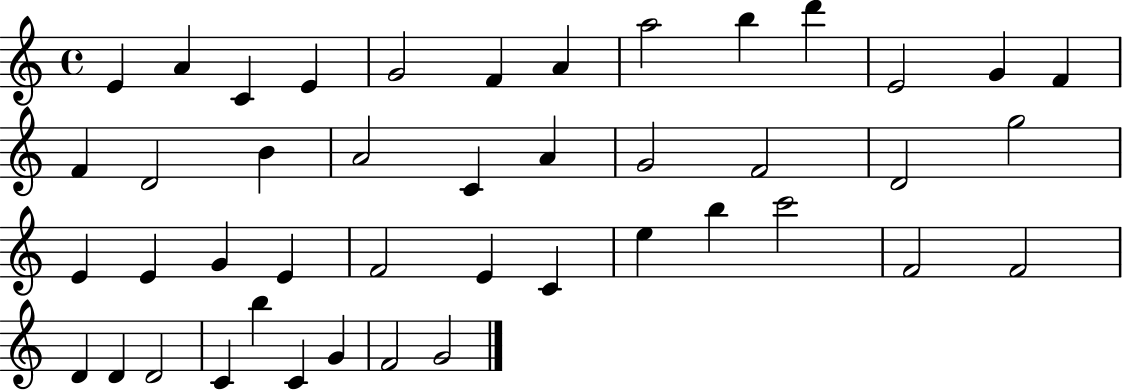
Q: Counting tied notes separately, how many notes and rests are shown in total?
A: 44